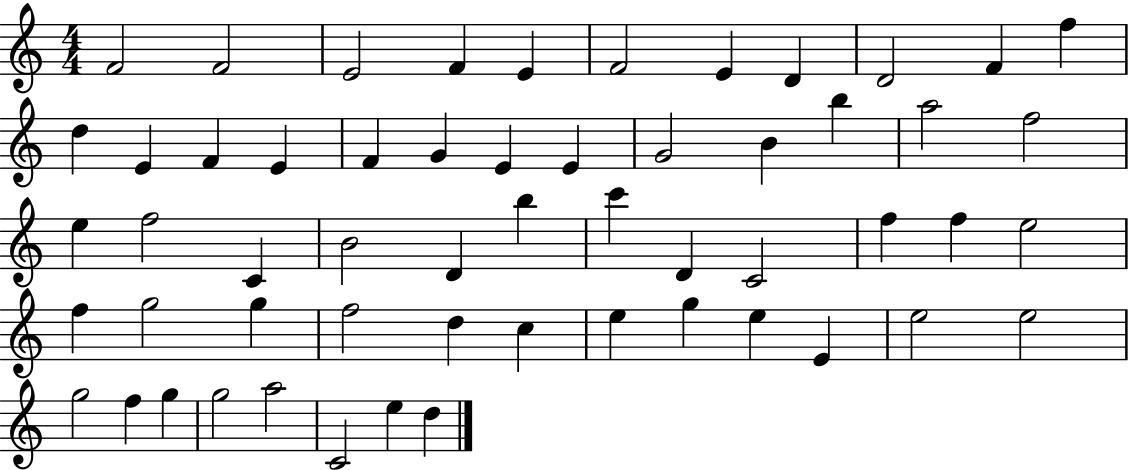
X:1
T:
M:4/4
L:1/8
K:C
F4 F4 | E4 F2 E2 | F4 E2 D2 | D4 F2 f2 |
d2 E2 F2 E2 | F2 G2 E2 E2 | G4 B2 b2 | a4 f4 |
e2 f4 C2 | B4 D2 b2 | c'2 D2 C4 | f2 f2 e4 |
f2 g4 g2 | f4 d2 c2 | e2 g2 e2 E2 | e4 e4 |
g4 f2 g2 | g4 a4 | C4 e2 d2 |]